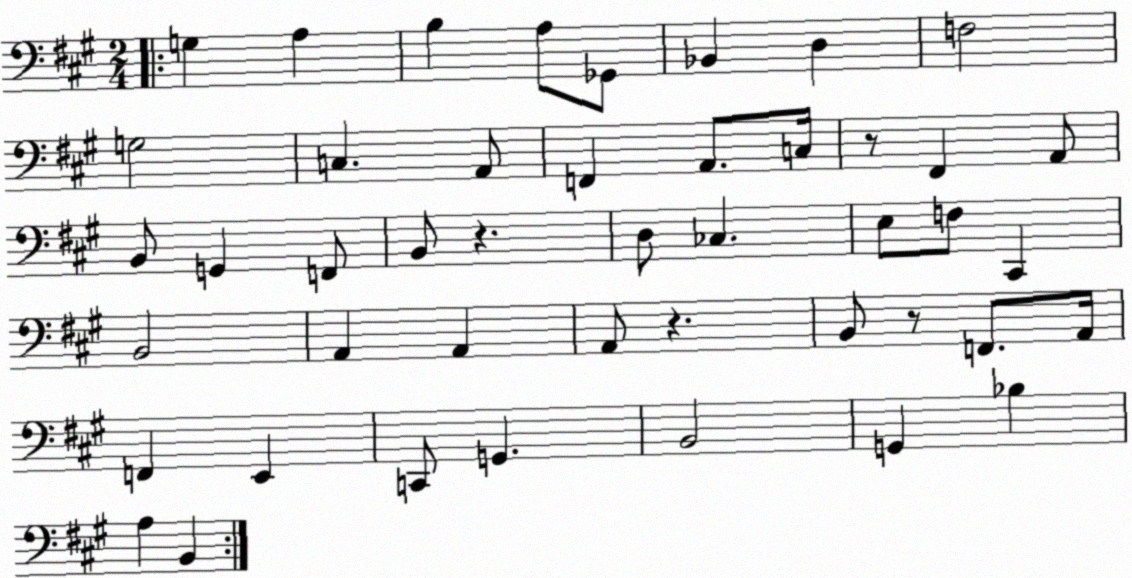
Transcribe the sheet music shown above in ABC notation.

X:1
T:
M:2/4
L:1/8
K:A clef=bass
|: =G,2 A,2 | B,2 A, _G,, | _B,,2 D,2 | =F,4 |
=G,4 | =C,3 A,, | =F,,2 A,,3/2 =C,/2 | z F,,2 A,, |
B,, =G,,2 =F,, | B,, z3 | D, _C,3 | E, =F, C,,2 |
B,,4 | A,,2 A,,2 | A,, z3 | B,, z =F,,3/2 A,,/2 |
=F,,2 E,,2 | =C,, =G,,3 | B,,4 | =G,,2 _B,2 |
A,2 B,,2 :|